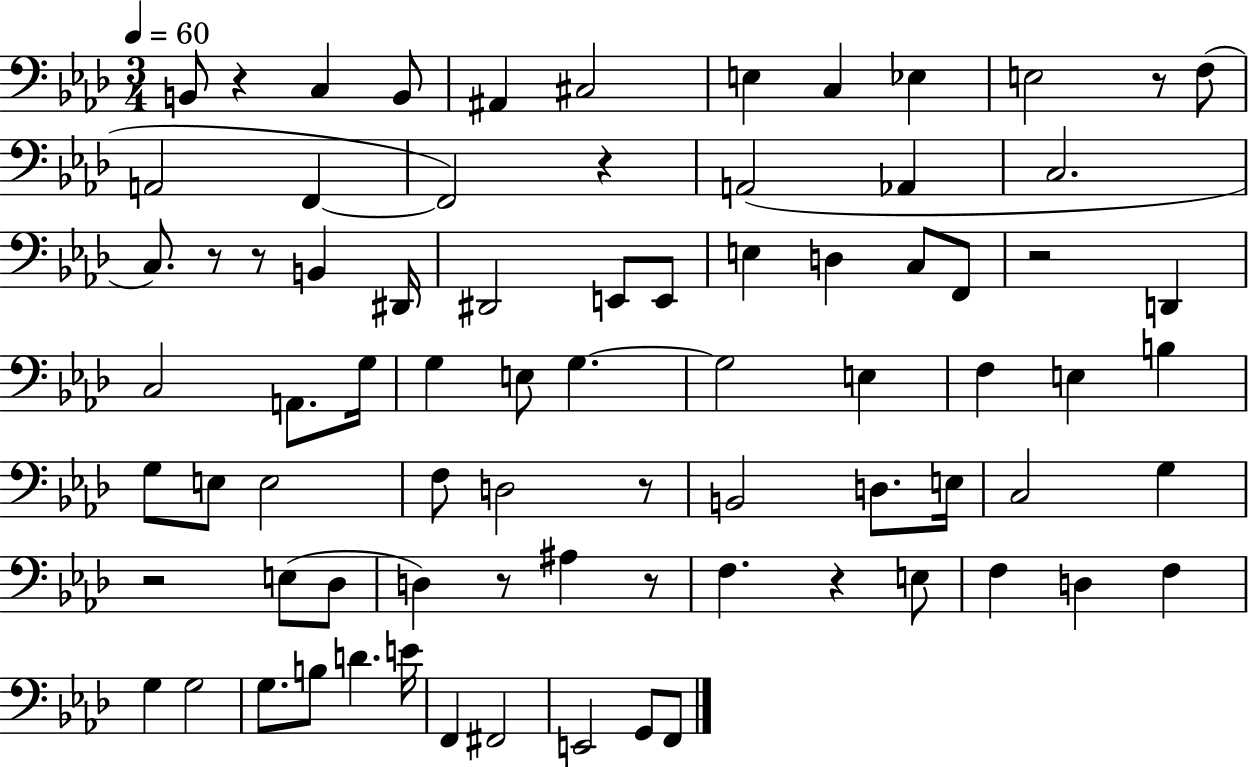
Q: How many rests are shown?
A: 11